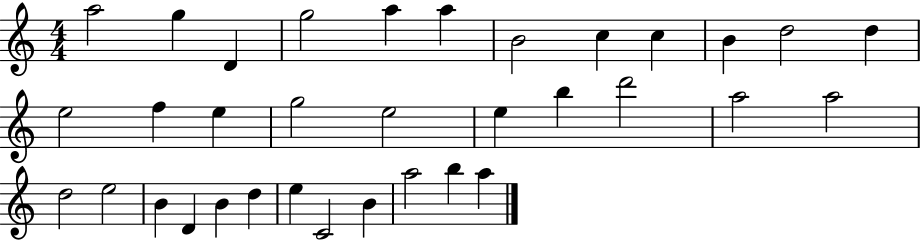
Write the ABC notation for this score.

X:1
T:
M:4/4
L:1/8
K:C
a4 g2 D2 | g4 a2 a2 | B4 c2 c2 | B2 d4 d2 |
e4 f2 e2 | g4 e4 | e2 b2 d'4 | a4 a4 |
d4 e4 | B2 D2 B2 d2 | e2 C4 B2 | a4 b2 a2 |]